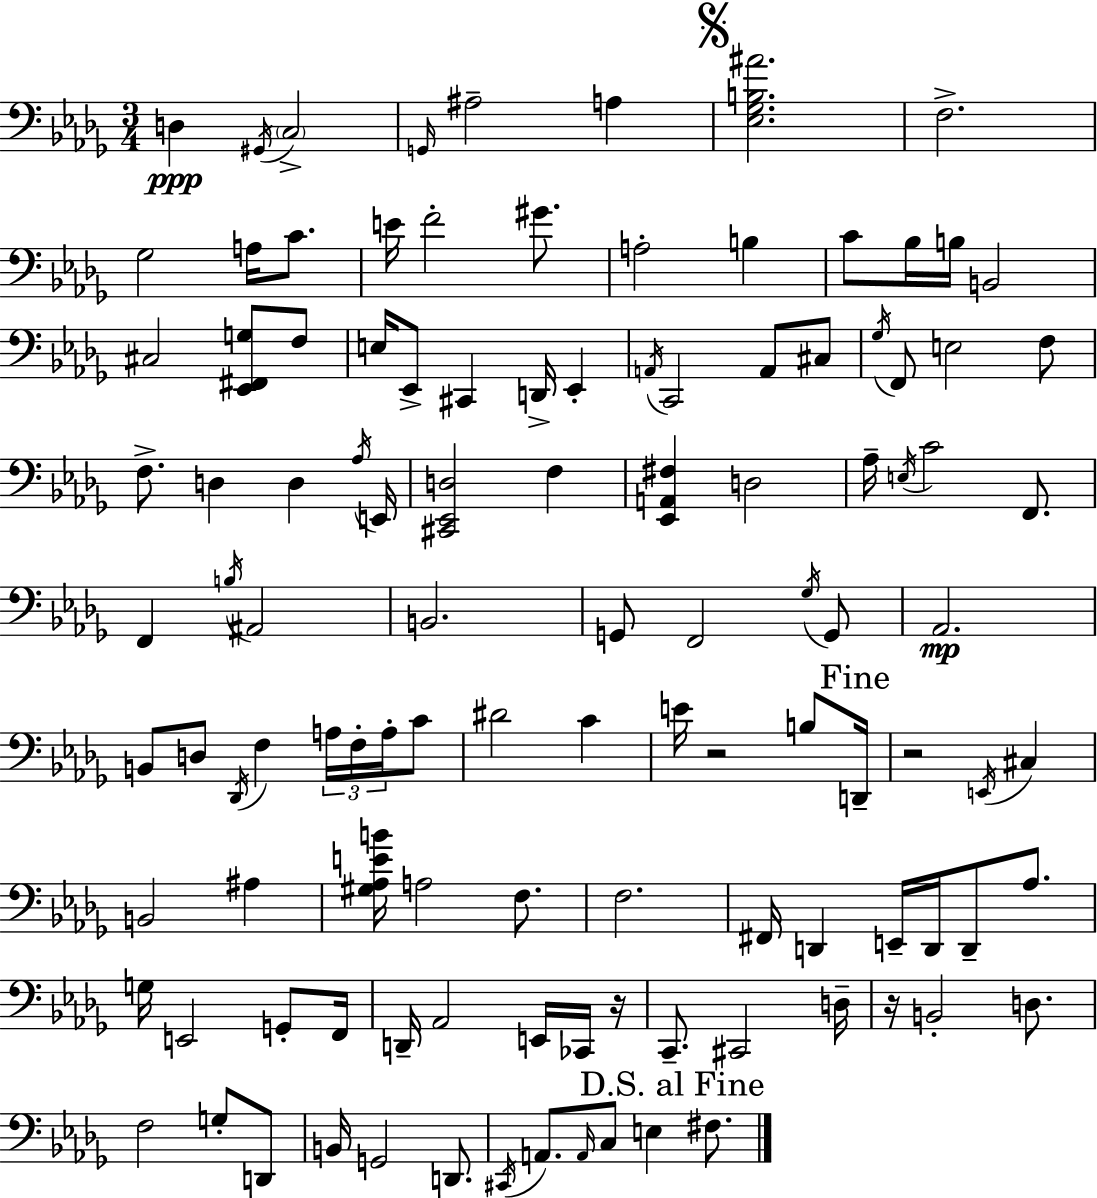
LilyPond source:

{
  \clef bass
  \numericTimeSignature
  \time 3/4
  \key bes \minor
  d4\ppp \acciaccatura { gis,16 } \parenthesize c2-> | \grace { g,16 } ais2-- a4 | \mark \markup { \musicglyph "scripts.segno" } <ees ges b ais'>2. | f2.-> | \break ges2 a16 c'8. | e'16 f'2-. gis'8. | a2-. b4 | c'8 bes16 b16 b,2 | \break cis2 <ees, fis, g>8 f8 | e16 ees,8-> cis,4 d,16-> ees,4-. | \acciaccatura { a,16 } c,2 a,8 cis8 | \acciaccatura { ges16 } f,8 e2 f8 | \break f8.-> d4 d4 \acciaccatura { aes16 } e,16 | <cis, ees, d>2 f4 | <ees, a, fis>4 d2 | aes16-- \acciaccatura { e16 } c'2 f,8. | \break f,4 \acciaccatura { b16 } ais,2 | b,2. | g,8 f,2 \acciaccatura { ges16 } g,8 | aes,2.\mp | \break b,8 d8 \acciaccatura { des,16 } f4 \tuplet 3/2 { a16 f16-. a16-. } c'8 | dis'2 c'4 | e'16 r2 b8 d,16-- | \once \override Score.RehearsalMark.break-visibility = #begin-of-line-invisible \once \override Score.RehearsalMark.self-alignment-X = #RIGHT \mark "Fine" r2 \acciaccatura { e,16 } cis4 | \break b,2 ais4 | <gis aes e' b'>16 a2 f8. | f2. | fis,16 d,4 e,16-- d,16 d,8-- aes8. | \break g16 e,2 g,8-. f,16 | d,16-- aes,2 e,16 ces,16 r16 | c,8.-- cis,2 d16-- | r16 b,2-. d8. | \break f2 g8-. d,8 | b,16 g,2 d,8. | \acciaccatura { cis,16 } a,8. \grace { a,16 } c8 e4 fis8. | \once \override Score.RehearsalMark.break-visibility = #begin-of-line-invisible \once \override Score.RehearsalMark.self-alignment-X = #RIGHT \mark "D.S. al Fine" \bar "|."
}